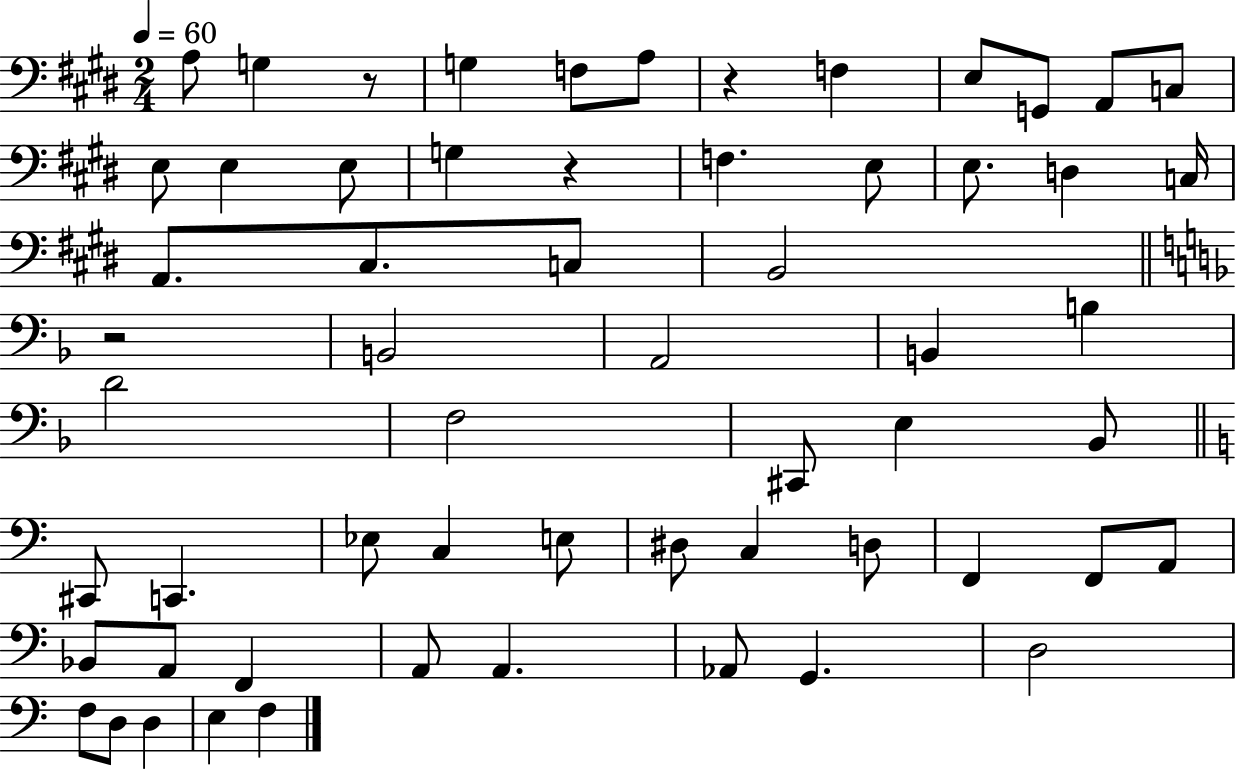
A3/e G3/q R/e G3/q F3/e A3/e R/q F3/q E3/e G2/e A2/e C3/e E3/e E3/q E3/e G3/q R/q F3/q. E3/e E3/e. D3/q C3/s A2/e. C#3/e. C3/e B2/h R/h B2/h A2/h B2/q B3/q D4/h F3/h C#2/e E3/q Bb2/e C#2/e C2/q. Eb3/e C3/q E3/e D#3/e C3/q D3/e F2/q F2/e A2/e Bb2/e A2/e F2/q A2/e A2/q. Ab2/e G2/q. D3/h F3/e D3/e D3/q E3/q F3/q